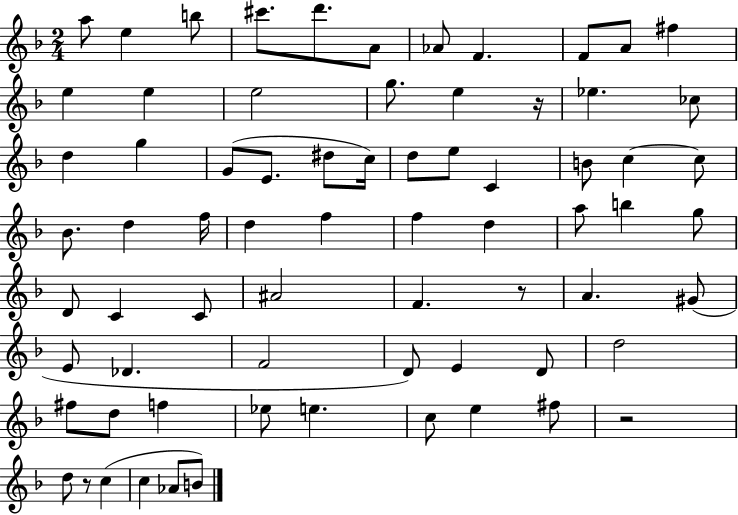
A5/e E5/q B5/e C#6/e. D6/e. A4/e Ab4/e F4/q. F4/e A4/e F#5/q E5/q E5/q E5/h G5/e. E5/q R/s Eb5/q. Cb5/e D5/q G5/q G4/e E4/e. D#5/e C5/s D5/e E5/e C4/q B4/e C5/q C5/e Bb4/e. D5/q F5/s D5/q F5/q F5/q D5/q A5/e B5/q G5/e D4/e C4/q C4/e A#4/h F4/q. R/e A4/q. G#4/e E4/e Db4/q. F4/h D4/e E4/q D4/e D5/h F#5/e D5/e F5/q Eb5/e E5/q. C5/e E5/q F#5/e R/h D5/e R/e C5/q C5/q Ab4/e B4/e